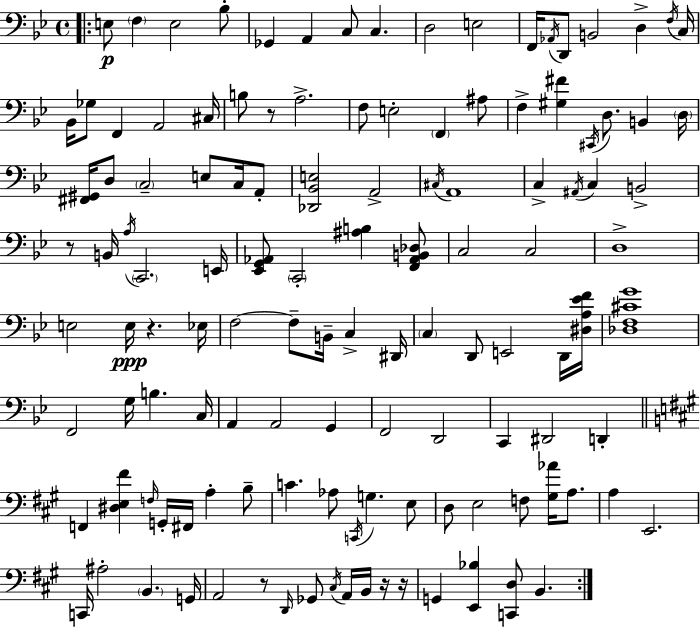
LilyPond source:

{
  \clef bass
  \time 4/4
  \defaultTimeSignature
  \key bes \major
  \repeat volta 2 { \bar ".|:" e8\p \parenthesize f4 e2 bes8-. | ges,4 a,4 c8 c4. | d2 e2 | f,16 \acciaccatura { aes,16 } d,8 b,2 d4-> \acciaccatura { f16 } c16 | \break bes,16 ges8 f,4 a,2 cis16 | b8 r8 a2.-> | f8 e2-. \parenthesize f,4 ais8 | f4-> <gis fis'>4 \acciaccatura { cis,16 } d8. b,4 \parenthesize d16 | \break <fis, gis,>16 d8 \parenthesize c2-- e8 c16 a,8-. | <des, bes, e>2 a,2-> | \acciaccatura { cis16 } a,1 | c4-> \acciaccatura { ais,16 } c4 b,2-> | \break r8 b,16 \acciaccatura { a16 } \parenthesize c,2. e,16 | <ees, g, aes,>8 \parenthesize c,2-. <ais b>4 <f, aes, b, des>8 | c2 c2 | d1-> | \break e2 e16\ppp r4. ees16 | f2~ f8-- b,16-- c4-> dis,16 | \parenthesize c4 d,8 e,2 d,16 <dis a ees' f'>16 | <des f cis' g'>1 | \break f,2 g16 b4. c16 | a,4 a,2 g,4 | f,2 d,2 | c,4 dis,2 d,4-. | \break \bar "||" \break \key a \major f,4 <dis e fis'>4 \grace { f16 } g,16-. fis,16 a4-. b8-- | c'4. aes8 \acciaccatura { c,16 } g4. e8 | d8 e2 f8 <gis aes'>16 a8. | a4 e,2. | \break c,16 ais2-. \parenthesize b,4. g,16 | a,2 r8 \grace { d,16 } ges,8 \acciaccatura { cis16 } a,16 b,16 r16 r16 | g,4 <e, bes>4 <c, d>8 b,4. | }
}